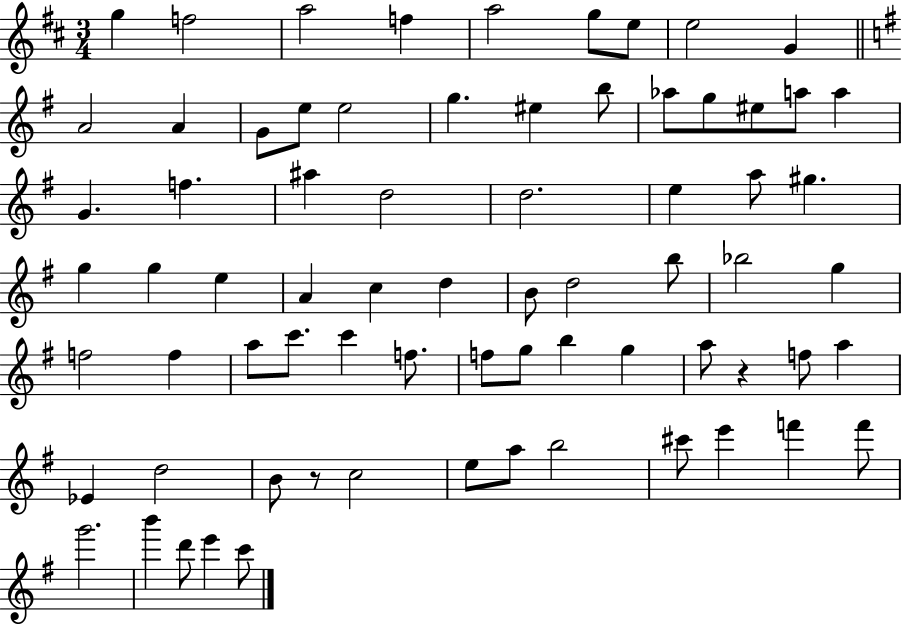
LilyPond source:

{
  \clef treble
  \numericTimeSignature
  \time 3/4
  \key d \major
  g''4 f''2 | a''2 f''4 | a''2 g''8 e''8 | e''2 g'4 | \break \bar "||" \break \key g \major a'2 a'4 | g'8 e''8 e''2 | g''4. eis''4 b''8 | aes''8 g''8 eis''8 a''8 a''4 | \break g'4. f''4. | ais''4 d''2 | d''2. | e''4 a''8 gis''4. | \break g''4 g''4 e''4 | a'4 c''4 d''4 | b'8 d''2 b''8 | bes''2 g''4 | \break f''2 f''4 | a''8 c'''8. c'''4 f''8. | f''8 g''8 b''4 g''4 | a''8 r4 f''8 a''4 | \break ees'4 d''2 | b'8 r8 c''2 | e''8 a''8 b''2 | cis'''8 e'''4 f'''4 f'''8 | \break g'''2. | b'''4 d'''8 e'''4 c'''8 | \bar "|."
}